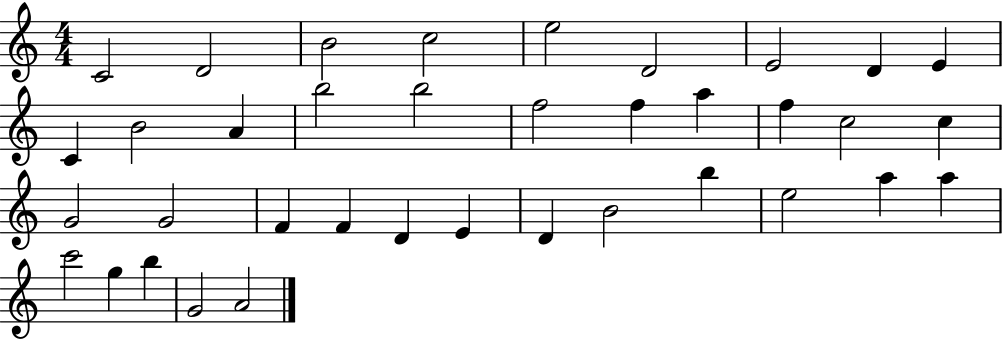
{
  \clef treble
  \numericTimeSignature
  \time 4/4
  \key c \major
  c'2 d'2 | b'2 c''2 | e''2 d'2 | e'2 d'4 e'4 | \break c'4 b'2 a'4 | b''2 b''2 | f''2 f''4 a''4 | f''4 c''2 c''4 | \break g'2 g'2 | f'4 f'4 d'4 e'4 | d'4 b'2 b''4 | e''2 a''4 a''4 | \break c'''2 g''4 b''4 | g'2 a'2 | \bar "|."
}